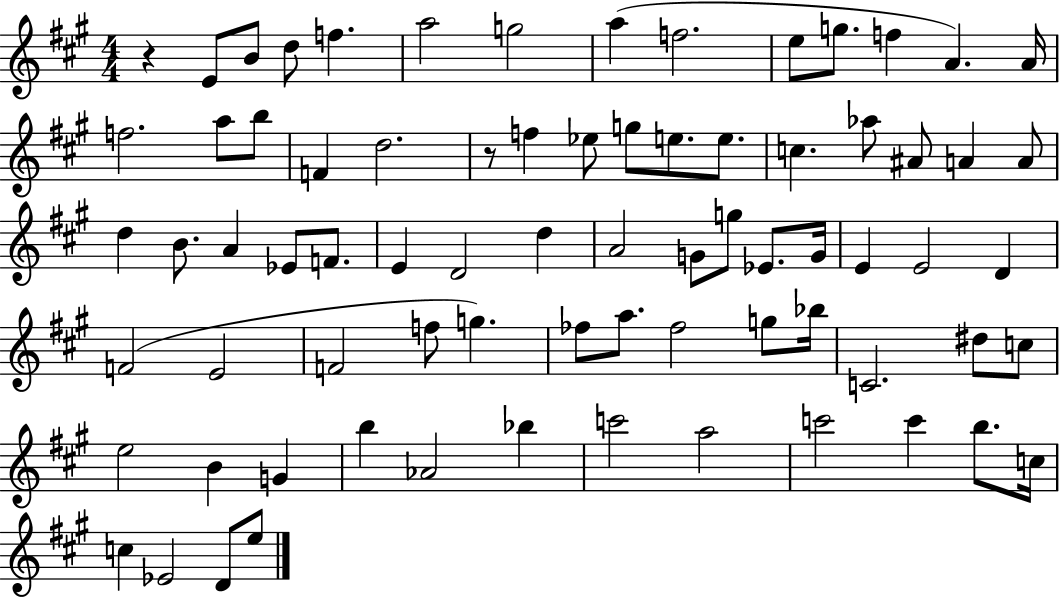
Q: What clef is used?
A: treble